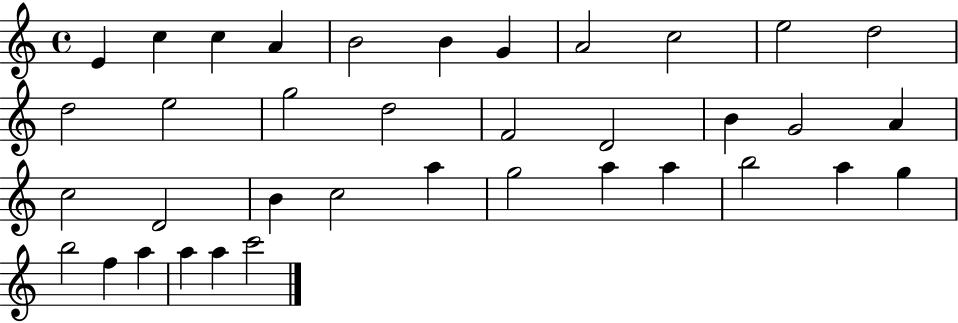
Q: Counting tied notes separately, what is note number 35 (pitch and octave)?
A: A5